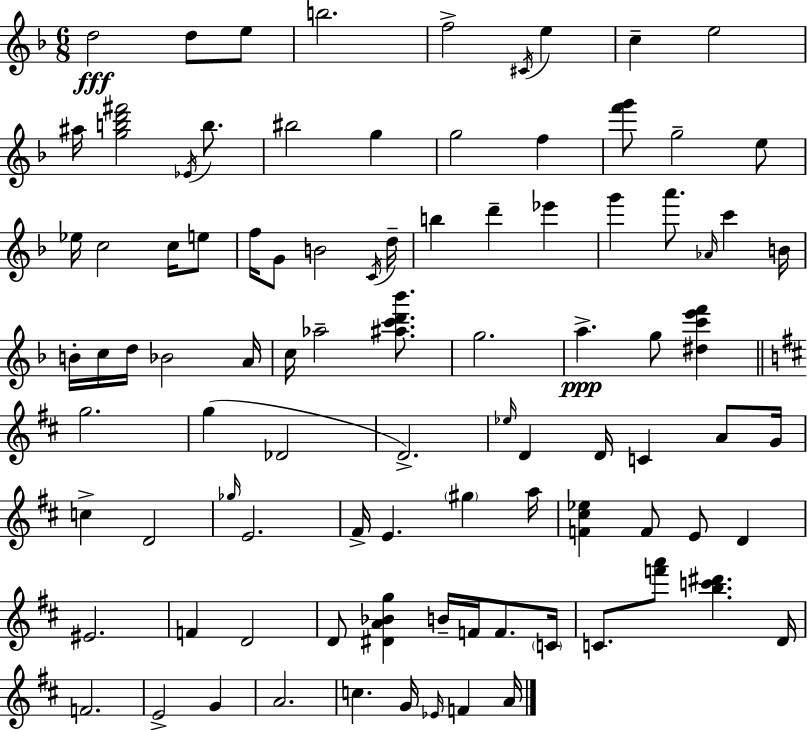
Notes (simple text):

D5/h D5/e E5/e B5/h. F5/h {C#4/s} E5/q C5/q E5/h A#5/s [G5,B5,D6,F#6]/h {Eb4/s} B5/e. B#5/h G5/q G5/h F5/q [F6,G6]/e G5/h E5/e Eb5/s C5/h C5/s E5/e F5/s G4/e B4/h {C4/s} D5/s B5/q D6/q Eb6/q G6/q A6/e. {Ab4/s} C6/q B4/s B4/s C5/s D5/s Bb4/h A4/s C5/s Ab5/h [A#5,C6,D6,Bb6]/e. G5/h. A5/q. G5/e [D#5,C6,E6,F6]/q G5/h. G5/q Db4/h D4/h. {Eb5/s} D4/q D4/s C4/q A4/e G4/s C5/q D4/h {Gb5/s} E4/h. F#4/s E4/q. G#5/q A5/s [F4,C#5,Eb5]/q F4/e E4/e D4/q E#4/h. F4/q D4/h D4/e [D#4,A4,Bb4,G5]/q B4/s F4/s F4/e. C4/s C4/e. [F6,A6]/e [B5,C6,D#6]/q. D4/s F4/h. E4/h G4/q A4/h. C5/q. G4/s {Eb4/s} F4/q A4/s